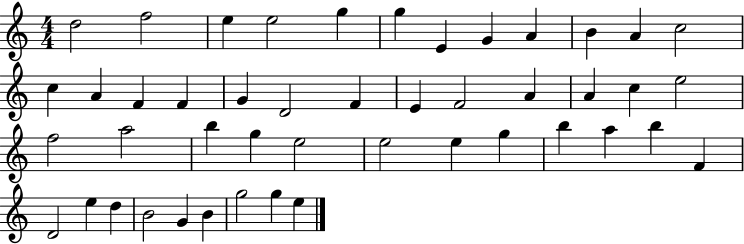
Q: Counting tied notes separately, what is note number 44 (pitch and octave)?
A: G5